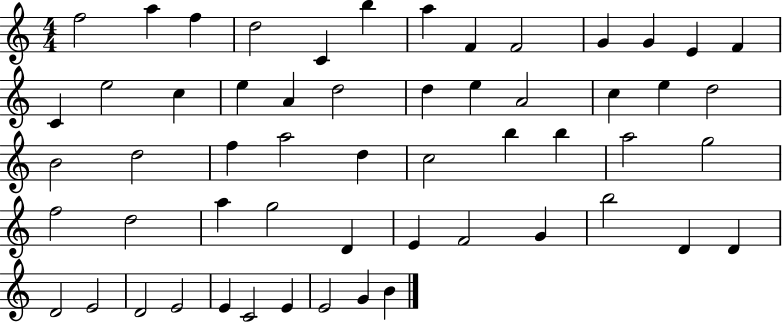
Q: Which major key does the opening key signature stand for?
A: C major